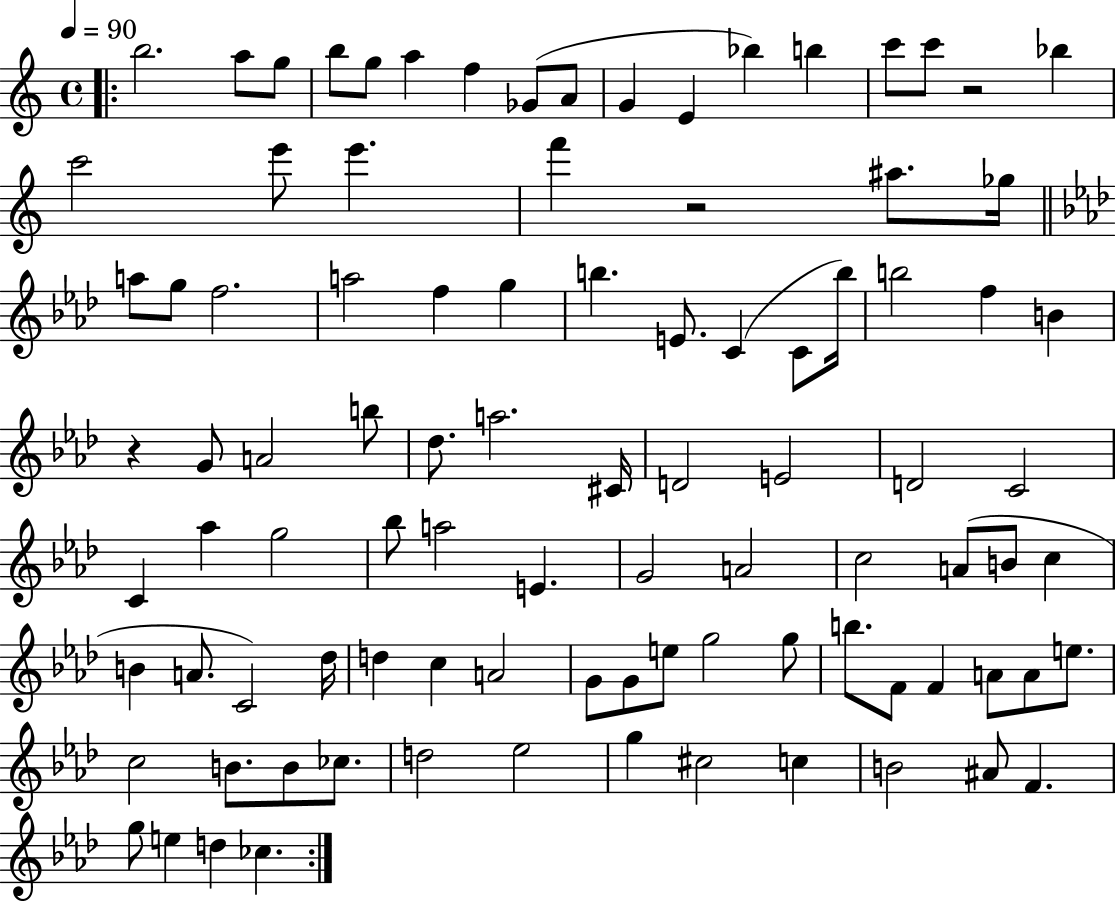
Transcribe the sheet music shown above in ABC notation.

X:1
T:
M:C
L:1/8
Q:1/4=90
K:C
|: b6 a g | b g a2 f2 (_G A | G2 E2 _b2) =b2 | c' c' z4 _b2 |
c'4 e' e'3 | f'2 z4 ^a3/2 _g/2 ||
K:Fm
=a g f6 | =a4 f2 g2 | =b3 =E3/2 (C2 C =b/2) | =b4 f2 =B2 |
z2 G =A4 =b | d3/2 =a6 ^C/2 | =D4 =E4 | =D4 C4 |
C2 a2 g4 | b =a4 =E3 | G4 =A4 | c4 (=A =B c2 |
=B2 =A3/2 C4) d/2 | =d2 c2 =A4 | G G =e g4 g | =b3/2 F F2 =A =A =e3/2 |
c4 =B3/2 =B _c3/2 | =d4 e4 | g2 ^c4 =c2 | =B4 ^A F3 |
g =e2 =d2 _c3 :|